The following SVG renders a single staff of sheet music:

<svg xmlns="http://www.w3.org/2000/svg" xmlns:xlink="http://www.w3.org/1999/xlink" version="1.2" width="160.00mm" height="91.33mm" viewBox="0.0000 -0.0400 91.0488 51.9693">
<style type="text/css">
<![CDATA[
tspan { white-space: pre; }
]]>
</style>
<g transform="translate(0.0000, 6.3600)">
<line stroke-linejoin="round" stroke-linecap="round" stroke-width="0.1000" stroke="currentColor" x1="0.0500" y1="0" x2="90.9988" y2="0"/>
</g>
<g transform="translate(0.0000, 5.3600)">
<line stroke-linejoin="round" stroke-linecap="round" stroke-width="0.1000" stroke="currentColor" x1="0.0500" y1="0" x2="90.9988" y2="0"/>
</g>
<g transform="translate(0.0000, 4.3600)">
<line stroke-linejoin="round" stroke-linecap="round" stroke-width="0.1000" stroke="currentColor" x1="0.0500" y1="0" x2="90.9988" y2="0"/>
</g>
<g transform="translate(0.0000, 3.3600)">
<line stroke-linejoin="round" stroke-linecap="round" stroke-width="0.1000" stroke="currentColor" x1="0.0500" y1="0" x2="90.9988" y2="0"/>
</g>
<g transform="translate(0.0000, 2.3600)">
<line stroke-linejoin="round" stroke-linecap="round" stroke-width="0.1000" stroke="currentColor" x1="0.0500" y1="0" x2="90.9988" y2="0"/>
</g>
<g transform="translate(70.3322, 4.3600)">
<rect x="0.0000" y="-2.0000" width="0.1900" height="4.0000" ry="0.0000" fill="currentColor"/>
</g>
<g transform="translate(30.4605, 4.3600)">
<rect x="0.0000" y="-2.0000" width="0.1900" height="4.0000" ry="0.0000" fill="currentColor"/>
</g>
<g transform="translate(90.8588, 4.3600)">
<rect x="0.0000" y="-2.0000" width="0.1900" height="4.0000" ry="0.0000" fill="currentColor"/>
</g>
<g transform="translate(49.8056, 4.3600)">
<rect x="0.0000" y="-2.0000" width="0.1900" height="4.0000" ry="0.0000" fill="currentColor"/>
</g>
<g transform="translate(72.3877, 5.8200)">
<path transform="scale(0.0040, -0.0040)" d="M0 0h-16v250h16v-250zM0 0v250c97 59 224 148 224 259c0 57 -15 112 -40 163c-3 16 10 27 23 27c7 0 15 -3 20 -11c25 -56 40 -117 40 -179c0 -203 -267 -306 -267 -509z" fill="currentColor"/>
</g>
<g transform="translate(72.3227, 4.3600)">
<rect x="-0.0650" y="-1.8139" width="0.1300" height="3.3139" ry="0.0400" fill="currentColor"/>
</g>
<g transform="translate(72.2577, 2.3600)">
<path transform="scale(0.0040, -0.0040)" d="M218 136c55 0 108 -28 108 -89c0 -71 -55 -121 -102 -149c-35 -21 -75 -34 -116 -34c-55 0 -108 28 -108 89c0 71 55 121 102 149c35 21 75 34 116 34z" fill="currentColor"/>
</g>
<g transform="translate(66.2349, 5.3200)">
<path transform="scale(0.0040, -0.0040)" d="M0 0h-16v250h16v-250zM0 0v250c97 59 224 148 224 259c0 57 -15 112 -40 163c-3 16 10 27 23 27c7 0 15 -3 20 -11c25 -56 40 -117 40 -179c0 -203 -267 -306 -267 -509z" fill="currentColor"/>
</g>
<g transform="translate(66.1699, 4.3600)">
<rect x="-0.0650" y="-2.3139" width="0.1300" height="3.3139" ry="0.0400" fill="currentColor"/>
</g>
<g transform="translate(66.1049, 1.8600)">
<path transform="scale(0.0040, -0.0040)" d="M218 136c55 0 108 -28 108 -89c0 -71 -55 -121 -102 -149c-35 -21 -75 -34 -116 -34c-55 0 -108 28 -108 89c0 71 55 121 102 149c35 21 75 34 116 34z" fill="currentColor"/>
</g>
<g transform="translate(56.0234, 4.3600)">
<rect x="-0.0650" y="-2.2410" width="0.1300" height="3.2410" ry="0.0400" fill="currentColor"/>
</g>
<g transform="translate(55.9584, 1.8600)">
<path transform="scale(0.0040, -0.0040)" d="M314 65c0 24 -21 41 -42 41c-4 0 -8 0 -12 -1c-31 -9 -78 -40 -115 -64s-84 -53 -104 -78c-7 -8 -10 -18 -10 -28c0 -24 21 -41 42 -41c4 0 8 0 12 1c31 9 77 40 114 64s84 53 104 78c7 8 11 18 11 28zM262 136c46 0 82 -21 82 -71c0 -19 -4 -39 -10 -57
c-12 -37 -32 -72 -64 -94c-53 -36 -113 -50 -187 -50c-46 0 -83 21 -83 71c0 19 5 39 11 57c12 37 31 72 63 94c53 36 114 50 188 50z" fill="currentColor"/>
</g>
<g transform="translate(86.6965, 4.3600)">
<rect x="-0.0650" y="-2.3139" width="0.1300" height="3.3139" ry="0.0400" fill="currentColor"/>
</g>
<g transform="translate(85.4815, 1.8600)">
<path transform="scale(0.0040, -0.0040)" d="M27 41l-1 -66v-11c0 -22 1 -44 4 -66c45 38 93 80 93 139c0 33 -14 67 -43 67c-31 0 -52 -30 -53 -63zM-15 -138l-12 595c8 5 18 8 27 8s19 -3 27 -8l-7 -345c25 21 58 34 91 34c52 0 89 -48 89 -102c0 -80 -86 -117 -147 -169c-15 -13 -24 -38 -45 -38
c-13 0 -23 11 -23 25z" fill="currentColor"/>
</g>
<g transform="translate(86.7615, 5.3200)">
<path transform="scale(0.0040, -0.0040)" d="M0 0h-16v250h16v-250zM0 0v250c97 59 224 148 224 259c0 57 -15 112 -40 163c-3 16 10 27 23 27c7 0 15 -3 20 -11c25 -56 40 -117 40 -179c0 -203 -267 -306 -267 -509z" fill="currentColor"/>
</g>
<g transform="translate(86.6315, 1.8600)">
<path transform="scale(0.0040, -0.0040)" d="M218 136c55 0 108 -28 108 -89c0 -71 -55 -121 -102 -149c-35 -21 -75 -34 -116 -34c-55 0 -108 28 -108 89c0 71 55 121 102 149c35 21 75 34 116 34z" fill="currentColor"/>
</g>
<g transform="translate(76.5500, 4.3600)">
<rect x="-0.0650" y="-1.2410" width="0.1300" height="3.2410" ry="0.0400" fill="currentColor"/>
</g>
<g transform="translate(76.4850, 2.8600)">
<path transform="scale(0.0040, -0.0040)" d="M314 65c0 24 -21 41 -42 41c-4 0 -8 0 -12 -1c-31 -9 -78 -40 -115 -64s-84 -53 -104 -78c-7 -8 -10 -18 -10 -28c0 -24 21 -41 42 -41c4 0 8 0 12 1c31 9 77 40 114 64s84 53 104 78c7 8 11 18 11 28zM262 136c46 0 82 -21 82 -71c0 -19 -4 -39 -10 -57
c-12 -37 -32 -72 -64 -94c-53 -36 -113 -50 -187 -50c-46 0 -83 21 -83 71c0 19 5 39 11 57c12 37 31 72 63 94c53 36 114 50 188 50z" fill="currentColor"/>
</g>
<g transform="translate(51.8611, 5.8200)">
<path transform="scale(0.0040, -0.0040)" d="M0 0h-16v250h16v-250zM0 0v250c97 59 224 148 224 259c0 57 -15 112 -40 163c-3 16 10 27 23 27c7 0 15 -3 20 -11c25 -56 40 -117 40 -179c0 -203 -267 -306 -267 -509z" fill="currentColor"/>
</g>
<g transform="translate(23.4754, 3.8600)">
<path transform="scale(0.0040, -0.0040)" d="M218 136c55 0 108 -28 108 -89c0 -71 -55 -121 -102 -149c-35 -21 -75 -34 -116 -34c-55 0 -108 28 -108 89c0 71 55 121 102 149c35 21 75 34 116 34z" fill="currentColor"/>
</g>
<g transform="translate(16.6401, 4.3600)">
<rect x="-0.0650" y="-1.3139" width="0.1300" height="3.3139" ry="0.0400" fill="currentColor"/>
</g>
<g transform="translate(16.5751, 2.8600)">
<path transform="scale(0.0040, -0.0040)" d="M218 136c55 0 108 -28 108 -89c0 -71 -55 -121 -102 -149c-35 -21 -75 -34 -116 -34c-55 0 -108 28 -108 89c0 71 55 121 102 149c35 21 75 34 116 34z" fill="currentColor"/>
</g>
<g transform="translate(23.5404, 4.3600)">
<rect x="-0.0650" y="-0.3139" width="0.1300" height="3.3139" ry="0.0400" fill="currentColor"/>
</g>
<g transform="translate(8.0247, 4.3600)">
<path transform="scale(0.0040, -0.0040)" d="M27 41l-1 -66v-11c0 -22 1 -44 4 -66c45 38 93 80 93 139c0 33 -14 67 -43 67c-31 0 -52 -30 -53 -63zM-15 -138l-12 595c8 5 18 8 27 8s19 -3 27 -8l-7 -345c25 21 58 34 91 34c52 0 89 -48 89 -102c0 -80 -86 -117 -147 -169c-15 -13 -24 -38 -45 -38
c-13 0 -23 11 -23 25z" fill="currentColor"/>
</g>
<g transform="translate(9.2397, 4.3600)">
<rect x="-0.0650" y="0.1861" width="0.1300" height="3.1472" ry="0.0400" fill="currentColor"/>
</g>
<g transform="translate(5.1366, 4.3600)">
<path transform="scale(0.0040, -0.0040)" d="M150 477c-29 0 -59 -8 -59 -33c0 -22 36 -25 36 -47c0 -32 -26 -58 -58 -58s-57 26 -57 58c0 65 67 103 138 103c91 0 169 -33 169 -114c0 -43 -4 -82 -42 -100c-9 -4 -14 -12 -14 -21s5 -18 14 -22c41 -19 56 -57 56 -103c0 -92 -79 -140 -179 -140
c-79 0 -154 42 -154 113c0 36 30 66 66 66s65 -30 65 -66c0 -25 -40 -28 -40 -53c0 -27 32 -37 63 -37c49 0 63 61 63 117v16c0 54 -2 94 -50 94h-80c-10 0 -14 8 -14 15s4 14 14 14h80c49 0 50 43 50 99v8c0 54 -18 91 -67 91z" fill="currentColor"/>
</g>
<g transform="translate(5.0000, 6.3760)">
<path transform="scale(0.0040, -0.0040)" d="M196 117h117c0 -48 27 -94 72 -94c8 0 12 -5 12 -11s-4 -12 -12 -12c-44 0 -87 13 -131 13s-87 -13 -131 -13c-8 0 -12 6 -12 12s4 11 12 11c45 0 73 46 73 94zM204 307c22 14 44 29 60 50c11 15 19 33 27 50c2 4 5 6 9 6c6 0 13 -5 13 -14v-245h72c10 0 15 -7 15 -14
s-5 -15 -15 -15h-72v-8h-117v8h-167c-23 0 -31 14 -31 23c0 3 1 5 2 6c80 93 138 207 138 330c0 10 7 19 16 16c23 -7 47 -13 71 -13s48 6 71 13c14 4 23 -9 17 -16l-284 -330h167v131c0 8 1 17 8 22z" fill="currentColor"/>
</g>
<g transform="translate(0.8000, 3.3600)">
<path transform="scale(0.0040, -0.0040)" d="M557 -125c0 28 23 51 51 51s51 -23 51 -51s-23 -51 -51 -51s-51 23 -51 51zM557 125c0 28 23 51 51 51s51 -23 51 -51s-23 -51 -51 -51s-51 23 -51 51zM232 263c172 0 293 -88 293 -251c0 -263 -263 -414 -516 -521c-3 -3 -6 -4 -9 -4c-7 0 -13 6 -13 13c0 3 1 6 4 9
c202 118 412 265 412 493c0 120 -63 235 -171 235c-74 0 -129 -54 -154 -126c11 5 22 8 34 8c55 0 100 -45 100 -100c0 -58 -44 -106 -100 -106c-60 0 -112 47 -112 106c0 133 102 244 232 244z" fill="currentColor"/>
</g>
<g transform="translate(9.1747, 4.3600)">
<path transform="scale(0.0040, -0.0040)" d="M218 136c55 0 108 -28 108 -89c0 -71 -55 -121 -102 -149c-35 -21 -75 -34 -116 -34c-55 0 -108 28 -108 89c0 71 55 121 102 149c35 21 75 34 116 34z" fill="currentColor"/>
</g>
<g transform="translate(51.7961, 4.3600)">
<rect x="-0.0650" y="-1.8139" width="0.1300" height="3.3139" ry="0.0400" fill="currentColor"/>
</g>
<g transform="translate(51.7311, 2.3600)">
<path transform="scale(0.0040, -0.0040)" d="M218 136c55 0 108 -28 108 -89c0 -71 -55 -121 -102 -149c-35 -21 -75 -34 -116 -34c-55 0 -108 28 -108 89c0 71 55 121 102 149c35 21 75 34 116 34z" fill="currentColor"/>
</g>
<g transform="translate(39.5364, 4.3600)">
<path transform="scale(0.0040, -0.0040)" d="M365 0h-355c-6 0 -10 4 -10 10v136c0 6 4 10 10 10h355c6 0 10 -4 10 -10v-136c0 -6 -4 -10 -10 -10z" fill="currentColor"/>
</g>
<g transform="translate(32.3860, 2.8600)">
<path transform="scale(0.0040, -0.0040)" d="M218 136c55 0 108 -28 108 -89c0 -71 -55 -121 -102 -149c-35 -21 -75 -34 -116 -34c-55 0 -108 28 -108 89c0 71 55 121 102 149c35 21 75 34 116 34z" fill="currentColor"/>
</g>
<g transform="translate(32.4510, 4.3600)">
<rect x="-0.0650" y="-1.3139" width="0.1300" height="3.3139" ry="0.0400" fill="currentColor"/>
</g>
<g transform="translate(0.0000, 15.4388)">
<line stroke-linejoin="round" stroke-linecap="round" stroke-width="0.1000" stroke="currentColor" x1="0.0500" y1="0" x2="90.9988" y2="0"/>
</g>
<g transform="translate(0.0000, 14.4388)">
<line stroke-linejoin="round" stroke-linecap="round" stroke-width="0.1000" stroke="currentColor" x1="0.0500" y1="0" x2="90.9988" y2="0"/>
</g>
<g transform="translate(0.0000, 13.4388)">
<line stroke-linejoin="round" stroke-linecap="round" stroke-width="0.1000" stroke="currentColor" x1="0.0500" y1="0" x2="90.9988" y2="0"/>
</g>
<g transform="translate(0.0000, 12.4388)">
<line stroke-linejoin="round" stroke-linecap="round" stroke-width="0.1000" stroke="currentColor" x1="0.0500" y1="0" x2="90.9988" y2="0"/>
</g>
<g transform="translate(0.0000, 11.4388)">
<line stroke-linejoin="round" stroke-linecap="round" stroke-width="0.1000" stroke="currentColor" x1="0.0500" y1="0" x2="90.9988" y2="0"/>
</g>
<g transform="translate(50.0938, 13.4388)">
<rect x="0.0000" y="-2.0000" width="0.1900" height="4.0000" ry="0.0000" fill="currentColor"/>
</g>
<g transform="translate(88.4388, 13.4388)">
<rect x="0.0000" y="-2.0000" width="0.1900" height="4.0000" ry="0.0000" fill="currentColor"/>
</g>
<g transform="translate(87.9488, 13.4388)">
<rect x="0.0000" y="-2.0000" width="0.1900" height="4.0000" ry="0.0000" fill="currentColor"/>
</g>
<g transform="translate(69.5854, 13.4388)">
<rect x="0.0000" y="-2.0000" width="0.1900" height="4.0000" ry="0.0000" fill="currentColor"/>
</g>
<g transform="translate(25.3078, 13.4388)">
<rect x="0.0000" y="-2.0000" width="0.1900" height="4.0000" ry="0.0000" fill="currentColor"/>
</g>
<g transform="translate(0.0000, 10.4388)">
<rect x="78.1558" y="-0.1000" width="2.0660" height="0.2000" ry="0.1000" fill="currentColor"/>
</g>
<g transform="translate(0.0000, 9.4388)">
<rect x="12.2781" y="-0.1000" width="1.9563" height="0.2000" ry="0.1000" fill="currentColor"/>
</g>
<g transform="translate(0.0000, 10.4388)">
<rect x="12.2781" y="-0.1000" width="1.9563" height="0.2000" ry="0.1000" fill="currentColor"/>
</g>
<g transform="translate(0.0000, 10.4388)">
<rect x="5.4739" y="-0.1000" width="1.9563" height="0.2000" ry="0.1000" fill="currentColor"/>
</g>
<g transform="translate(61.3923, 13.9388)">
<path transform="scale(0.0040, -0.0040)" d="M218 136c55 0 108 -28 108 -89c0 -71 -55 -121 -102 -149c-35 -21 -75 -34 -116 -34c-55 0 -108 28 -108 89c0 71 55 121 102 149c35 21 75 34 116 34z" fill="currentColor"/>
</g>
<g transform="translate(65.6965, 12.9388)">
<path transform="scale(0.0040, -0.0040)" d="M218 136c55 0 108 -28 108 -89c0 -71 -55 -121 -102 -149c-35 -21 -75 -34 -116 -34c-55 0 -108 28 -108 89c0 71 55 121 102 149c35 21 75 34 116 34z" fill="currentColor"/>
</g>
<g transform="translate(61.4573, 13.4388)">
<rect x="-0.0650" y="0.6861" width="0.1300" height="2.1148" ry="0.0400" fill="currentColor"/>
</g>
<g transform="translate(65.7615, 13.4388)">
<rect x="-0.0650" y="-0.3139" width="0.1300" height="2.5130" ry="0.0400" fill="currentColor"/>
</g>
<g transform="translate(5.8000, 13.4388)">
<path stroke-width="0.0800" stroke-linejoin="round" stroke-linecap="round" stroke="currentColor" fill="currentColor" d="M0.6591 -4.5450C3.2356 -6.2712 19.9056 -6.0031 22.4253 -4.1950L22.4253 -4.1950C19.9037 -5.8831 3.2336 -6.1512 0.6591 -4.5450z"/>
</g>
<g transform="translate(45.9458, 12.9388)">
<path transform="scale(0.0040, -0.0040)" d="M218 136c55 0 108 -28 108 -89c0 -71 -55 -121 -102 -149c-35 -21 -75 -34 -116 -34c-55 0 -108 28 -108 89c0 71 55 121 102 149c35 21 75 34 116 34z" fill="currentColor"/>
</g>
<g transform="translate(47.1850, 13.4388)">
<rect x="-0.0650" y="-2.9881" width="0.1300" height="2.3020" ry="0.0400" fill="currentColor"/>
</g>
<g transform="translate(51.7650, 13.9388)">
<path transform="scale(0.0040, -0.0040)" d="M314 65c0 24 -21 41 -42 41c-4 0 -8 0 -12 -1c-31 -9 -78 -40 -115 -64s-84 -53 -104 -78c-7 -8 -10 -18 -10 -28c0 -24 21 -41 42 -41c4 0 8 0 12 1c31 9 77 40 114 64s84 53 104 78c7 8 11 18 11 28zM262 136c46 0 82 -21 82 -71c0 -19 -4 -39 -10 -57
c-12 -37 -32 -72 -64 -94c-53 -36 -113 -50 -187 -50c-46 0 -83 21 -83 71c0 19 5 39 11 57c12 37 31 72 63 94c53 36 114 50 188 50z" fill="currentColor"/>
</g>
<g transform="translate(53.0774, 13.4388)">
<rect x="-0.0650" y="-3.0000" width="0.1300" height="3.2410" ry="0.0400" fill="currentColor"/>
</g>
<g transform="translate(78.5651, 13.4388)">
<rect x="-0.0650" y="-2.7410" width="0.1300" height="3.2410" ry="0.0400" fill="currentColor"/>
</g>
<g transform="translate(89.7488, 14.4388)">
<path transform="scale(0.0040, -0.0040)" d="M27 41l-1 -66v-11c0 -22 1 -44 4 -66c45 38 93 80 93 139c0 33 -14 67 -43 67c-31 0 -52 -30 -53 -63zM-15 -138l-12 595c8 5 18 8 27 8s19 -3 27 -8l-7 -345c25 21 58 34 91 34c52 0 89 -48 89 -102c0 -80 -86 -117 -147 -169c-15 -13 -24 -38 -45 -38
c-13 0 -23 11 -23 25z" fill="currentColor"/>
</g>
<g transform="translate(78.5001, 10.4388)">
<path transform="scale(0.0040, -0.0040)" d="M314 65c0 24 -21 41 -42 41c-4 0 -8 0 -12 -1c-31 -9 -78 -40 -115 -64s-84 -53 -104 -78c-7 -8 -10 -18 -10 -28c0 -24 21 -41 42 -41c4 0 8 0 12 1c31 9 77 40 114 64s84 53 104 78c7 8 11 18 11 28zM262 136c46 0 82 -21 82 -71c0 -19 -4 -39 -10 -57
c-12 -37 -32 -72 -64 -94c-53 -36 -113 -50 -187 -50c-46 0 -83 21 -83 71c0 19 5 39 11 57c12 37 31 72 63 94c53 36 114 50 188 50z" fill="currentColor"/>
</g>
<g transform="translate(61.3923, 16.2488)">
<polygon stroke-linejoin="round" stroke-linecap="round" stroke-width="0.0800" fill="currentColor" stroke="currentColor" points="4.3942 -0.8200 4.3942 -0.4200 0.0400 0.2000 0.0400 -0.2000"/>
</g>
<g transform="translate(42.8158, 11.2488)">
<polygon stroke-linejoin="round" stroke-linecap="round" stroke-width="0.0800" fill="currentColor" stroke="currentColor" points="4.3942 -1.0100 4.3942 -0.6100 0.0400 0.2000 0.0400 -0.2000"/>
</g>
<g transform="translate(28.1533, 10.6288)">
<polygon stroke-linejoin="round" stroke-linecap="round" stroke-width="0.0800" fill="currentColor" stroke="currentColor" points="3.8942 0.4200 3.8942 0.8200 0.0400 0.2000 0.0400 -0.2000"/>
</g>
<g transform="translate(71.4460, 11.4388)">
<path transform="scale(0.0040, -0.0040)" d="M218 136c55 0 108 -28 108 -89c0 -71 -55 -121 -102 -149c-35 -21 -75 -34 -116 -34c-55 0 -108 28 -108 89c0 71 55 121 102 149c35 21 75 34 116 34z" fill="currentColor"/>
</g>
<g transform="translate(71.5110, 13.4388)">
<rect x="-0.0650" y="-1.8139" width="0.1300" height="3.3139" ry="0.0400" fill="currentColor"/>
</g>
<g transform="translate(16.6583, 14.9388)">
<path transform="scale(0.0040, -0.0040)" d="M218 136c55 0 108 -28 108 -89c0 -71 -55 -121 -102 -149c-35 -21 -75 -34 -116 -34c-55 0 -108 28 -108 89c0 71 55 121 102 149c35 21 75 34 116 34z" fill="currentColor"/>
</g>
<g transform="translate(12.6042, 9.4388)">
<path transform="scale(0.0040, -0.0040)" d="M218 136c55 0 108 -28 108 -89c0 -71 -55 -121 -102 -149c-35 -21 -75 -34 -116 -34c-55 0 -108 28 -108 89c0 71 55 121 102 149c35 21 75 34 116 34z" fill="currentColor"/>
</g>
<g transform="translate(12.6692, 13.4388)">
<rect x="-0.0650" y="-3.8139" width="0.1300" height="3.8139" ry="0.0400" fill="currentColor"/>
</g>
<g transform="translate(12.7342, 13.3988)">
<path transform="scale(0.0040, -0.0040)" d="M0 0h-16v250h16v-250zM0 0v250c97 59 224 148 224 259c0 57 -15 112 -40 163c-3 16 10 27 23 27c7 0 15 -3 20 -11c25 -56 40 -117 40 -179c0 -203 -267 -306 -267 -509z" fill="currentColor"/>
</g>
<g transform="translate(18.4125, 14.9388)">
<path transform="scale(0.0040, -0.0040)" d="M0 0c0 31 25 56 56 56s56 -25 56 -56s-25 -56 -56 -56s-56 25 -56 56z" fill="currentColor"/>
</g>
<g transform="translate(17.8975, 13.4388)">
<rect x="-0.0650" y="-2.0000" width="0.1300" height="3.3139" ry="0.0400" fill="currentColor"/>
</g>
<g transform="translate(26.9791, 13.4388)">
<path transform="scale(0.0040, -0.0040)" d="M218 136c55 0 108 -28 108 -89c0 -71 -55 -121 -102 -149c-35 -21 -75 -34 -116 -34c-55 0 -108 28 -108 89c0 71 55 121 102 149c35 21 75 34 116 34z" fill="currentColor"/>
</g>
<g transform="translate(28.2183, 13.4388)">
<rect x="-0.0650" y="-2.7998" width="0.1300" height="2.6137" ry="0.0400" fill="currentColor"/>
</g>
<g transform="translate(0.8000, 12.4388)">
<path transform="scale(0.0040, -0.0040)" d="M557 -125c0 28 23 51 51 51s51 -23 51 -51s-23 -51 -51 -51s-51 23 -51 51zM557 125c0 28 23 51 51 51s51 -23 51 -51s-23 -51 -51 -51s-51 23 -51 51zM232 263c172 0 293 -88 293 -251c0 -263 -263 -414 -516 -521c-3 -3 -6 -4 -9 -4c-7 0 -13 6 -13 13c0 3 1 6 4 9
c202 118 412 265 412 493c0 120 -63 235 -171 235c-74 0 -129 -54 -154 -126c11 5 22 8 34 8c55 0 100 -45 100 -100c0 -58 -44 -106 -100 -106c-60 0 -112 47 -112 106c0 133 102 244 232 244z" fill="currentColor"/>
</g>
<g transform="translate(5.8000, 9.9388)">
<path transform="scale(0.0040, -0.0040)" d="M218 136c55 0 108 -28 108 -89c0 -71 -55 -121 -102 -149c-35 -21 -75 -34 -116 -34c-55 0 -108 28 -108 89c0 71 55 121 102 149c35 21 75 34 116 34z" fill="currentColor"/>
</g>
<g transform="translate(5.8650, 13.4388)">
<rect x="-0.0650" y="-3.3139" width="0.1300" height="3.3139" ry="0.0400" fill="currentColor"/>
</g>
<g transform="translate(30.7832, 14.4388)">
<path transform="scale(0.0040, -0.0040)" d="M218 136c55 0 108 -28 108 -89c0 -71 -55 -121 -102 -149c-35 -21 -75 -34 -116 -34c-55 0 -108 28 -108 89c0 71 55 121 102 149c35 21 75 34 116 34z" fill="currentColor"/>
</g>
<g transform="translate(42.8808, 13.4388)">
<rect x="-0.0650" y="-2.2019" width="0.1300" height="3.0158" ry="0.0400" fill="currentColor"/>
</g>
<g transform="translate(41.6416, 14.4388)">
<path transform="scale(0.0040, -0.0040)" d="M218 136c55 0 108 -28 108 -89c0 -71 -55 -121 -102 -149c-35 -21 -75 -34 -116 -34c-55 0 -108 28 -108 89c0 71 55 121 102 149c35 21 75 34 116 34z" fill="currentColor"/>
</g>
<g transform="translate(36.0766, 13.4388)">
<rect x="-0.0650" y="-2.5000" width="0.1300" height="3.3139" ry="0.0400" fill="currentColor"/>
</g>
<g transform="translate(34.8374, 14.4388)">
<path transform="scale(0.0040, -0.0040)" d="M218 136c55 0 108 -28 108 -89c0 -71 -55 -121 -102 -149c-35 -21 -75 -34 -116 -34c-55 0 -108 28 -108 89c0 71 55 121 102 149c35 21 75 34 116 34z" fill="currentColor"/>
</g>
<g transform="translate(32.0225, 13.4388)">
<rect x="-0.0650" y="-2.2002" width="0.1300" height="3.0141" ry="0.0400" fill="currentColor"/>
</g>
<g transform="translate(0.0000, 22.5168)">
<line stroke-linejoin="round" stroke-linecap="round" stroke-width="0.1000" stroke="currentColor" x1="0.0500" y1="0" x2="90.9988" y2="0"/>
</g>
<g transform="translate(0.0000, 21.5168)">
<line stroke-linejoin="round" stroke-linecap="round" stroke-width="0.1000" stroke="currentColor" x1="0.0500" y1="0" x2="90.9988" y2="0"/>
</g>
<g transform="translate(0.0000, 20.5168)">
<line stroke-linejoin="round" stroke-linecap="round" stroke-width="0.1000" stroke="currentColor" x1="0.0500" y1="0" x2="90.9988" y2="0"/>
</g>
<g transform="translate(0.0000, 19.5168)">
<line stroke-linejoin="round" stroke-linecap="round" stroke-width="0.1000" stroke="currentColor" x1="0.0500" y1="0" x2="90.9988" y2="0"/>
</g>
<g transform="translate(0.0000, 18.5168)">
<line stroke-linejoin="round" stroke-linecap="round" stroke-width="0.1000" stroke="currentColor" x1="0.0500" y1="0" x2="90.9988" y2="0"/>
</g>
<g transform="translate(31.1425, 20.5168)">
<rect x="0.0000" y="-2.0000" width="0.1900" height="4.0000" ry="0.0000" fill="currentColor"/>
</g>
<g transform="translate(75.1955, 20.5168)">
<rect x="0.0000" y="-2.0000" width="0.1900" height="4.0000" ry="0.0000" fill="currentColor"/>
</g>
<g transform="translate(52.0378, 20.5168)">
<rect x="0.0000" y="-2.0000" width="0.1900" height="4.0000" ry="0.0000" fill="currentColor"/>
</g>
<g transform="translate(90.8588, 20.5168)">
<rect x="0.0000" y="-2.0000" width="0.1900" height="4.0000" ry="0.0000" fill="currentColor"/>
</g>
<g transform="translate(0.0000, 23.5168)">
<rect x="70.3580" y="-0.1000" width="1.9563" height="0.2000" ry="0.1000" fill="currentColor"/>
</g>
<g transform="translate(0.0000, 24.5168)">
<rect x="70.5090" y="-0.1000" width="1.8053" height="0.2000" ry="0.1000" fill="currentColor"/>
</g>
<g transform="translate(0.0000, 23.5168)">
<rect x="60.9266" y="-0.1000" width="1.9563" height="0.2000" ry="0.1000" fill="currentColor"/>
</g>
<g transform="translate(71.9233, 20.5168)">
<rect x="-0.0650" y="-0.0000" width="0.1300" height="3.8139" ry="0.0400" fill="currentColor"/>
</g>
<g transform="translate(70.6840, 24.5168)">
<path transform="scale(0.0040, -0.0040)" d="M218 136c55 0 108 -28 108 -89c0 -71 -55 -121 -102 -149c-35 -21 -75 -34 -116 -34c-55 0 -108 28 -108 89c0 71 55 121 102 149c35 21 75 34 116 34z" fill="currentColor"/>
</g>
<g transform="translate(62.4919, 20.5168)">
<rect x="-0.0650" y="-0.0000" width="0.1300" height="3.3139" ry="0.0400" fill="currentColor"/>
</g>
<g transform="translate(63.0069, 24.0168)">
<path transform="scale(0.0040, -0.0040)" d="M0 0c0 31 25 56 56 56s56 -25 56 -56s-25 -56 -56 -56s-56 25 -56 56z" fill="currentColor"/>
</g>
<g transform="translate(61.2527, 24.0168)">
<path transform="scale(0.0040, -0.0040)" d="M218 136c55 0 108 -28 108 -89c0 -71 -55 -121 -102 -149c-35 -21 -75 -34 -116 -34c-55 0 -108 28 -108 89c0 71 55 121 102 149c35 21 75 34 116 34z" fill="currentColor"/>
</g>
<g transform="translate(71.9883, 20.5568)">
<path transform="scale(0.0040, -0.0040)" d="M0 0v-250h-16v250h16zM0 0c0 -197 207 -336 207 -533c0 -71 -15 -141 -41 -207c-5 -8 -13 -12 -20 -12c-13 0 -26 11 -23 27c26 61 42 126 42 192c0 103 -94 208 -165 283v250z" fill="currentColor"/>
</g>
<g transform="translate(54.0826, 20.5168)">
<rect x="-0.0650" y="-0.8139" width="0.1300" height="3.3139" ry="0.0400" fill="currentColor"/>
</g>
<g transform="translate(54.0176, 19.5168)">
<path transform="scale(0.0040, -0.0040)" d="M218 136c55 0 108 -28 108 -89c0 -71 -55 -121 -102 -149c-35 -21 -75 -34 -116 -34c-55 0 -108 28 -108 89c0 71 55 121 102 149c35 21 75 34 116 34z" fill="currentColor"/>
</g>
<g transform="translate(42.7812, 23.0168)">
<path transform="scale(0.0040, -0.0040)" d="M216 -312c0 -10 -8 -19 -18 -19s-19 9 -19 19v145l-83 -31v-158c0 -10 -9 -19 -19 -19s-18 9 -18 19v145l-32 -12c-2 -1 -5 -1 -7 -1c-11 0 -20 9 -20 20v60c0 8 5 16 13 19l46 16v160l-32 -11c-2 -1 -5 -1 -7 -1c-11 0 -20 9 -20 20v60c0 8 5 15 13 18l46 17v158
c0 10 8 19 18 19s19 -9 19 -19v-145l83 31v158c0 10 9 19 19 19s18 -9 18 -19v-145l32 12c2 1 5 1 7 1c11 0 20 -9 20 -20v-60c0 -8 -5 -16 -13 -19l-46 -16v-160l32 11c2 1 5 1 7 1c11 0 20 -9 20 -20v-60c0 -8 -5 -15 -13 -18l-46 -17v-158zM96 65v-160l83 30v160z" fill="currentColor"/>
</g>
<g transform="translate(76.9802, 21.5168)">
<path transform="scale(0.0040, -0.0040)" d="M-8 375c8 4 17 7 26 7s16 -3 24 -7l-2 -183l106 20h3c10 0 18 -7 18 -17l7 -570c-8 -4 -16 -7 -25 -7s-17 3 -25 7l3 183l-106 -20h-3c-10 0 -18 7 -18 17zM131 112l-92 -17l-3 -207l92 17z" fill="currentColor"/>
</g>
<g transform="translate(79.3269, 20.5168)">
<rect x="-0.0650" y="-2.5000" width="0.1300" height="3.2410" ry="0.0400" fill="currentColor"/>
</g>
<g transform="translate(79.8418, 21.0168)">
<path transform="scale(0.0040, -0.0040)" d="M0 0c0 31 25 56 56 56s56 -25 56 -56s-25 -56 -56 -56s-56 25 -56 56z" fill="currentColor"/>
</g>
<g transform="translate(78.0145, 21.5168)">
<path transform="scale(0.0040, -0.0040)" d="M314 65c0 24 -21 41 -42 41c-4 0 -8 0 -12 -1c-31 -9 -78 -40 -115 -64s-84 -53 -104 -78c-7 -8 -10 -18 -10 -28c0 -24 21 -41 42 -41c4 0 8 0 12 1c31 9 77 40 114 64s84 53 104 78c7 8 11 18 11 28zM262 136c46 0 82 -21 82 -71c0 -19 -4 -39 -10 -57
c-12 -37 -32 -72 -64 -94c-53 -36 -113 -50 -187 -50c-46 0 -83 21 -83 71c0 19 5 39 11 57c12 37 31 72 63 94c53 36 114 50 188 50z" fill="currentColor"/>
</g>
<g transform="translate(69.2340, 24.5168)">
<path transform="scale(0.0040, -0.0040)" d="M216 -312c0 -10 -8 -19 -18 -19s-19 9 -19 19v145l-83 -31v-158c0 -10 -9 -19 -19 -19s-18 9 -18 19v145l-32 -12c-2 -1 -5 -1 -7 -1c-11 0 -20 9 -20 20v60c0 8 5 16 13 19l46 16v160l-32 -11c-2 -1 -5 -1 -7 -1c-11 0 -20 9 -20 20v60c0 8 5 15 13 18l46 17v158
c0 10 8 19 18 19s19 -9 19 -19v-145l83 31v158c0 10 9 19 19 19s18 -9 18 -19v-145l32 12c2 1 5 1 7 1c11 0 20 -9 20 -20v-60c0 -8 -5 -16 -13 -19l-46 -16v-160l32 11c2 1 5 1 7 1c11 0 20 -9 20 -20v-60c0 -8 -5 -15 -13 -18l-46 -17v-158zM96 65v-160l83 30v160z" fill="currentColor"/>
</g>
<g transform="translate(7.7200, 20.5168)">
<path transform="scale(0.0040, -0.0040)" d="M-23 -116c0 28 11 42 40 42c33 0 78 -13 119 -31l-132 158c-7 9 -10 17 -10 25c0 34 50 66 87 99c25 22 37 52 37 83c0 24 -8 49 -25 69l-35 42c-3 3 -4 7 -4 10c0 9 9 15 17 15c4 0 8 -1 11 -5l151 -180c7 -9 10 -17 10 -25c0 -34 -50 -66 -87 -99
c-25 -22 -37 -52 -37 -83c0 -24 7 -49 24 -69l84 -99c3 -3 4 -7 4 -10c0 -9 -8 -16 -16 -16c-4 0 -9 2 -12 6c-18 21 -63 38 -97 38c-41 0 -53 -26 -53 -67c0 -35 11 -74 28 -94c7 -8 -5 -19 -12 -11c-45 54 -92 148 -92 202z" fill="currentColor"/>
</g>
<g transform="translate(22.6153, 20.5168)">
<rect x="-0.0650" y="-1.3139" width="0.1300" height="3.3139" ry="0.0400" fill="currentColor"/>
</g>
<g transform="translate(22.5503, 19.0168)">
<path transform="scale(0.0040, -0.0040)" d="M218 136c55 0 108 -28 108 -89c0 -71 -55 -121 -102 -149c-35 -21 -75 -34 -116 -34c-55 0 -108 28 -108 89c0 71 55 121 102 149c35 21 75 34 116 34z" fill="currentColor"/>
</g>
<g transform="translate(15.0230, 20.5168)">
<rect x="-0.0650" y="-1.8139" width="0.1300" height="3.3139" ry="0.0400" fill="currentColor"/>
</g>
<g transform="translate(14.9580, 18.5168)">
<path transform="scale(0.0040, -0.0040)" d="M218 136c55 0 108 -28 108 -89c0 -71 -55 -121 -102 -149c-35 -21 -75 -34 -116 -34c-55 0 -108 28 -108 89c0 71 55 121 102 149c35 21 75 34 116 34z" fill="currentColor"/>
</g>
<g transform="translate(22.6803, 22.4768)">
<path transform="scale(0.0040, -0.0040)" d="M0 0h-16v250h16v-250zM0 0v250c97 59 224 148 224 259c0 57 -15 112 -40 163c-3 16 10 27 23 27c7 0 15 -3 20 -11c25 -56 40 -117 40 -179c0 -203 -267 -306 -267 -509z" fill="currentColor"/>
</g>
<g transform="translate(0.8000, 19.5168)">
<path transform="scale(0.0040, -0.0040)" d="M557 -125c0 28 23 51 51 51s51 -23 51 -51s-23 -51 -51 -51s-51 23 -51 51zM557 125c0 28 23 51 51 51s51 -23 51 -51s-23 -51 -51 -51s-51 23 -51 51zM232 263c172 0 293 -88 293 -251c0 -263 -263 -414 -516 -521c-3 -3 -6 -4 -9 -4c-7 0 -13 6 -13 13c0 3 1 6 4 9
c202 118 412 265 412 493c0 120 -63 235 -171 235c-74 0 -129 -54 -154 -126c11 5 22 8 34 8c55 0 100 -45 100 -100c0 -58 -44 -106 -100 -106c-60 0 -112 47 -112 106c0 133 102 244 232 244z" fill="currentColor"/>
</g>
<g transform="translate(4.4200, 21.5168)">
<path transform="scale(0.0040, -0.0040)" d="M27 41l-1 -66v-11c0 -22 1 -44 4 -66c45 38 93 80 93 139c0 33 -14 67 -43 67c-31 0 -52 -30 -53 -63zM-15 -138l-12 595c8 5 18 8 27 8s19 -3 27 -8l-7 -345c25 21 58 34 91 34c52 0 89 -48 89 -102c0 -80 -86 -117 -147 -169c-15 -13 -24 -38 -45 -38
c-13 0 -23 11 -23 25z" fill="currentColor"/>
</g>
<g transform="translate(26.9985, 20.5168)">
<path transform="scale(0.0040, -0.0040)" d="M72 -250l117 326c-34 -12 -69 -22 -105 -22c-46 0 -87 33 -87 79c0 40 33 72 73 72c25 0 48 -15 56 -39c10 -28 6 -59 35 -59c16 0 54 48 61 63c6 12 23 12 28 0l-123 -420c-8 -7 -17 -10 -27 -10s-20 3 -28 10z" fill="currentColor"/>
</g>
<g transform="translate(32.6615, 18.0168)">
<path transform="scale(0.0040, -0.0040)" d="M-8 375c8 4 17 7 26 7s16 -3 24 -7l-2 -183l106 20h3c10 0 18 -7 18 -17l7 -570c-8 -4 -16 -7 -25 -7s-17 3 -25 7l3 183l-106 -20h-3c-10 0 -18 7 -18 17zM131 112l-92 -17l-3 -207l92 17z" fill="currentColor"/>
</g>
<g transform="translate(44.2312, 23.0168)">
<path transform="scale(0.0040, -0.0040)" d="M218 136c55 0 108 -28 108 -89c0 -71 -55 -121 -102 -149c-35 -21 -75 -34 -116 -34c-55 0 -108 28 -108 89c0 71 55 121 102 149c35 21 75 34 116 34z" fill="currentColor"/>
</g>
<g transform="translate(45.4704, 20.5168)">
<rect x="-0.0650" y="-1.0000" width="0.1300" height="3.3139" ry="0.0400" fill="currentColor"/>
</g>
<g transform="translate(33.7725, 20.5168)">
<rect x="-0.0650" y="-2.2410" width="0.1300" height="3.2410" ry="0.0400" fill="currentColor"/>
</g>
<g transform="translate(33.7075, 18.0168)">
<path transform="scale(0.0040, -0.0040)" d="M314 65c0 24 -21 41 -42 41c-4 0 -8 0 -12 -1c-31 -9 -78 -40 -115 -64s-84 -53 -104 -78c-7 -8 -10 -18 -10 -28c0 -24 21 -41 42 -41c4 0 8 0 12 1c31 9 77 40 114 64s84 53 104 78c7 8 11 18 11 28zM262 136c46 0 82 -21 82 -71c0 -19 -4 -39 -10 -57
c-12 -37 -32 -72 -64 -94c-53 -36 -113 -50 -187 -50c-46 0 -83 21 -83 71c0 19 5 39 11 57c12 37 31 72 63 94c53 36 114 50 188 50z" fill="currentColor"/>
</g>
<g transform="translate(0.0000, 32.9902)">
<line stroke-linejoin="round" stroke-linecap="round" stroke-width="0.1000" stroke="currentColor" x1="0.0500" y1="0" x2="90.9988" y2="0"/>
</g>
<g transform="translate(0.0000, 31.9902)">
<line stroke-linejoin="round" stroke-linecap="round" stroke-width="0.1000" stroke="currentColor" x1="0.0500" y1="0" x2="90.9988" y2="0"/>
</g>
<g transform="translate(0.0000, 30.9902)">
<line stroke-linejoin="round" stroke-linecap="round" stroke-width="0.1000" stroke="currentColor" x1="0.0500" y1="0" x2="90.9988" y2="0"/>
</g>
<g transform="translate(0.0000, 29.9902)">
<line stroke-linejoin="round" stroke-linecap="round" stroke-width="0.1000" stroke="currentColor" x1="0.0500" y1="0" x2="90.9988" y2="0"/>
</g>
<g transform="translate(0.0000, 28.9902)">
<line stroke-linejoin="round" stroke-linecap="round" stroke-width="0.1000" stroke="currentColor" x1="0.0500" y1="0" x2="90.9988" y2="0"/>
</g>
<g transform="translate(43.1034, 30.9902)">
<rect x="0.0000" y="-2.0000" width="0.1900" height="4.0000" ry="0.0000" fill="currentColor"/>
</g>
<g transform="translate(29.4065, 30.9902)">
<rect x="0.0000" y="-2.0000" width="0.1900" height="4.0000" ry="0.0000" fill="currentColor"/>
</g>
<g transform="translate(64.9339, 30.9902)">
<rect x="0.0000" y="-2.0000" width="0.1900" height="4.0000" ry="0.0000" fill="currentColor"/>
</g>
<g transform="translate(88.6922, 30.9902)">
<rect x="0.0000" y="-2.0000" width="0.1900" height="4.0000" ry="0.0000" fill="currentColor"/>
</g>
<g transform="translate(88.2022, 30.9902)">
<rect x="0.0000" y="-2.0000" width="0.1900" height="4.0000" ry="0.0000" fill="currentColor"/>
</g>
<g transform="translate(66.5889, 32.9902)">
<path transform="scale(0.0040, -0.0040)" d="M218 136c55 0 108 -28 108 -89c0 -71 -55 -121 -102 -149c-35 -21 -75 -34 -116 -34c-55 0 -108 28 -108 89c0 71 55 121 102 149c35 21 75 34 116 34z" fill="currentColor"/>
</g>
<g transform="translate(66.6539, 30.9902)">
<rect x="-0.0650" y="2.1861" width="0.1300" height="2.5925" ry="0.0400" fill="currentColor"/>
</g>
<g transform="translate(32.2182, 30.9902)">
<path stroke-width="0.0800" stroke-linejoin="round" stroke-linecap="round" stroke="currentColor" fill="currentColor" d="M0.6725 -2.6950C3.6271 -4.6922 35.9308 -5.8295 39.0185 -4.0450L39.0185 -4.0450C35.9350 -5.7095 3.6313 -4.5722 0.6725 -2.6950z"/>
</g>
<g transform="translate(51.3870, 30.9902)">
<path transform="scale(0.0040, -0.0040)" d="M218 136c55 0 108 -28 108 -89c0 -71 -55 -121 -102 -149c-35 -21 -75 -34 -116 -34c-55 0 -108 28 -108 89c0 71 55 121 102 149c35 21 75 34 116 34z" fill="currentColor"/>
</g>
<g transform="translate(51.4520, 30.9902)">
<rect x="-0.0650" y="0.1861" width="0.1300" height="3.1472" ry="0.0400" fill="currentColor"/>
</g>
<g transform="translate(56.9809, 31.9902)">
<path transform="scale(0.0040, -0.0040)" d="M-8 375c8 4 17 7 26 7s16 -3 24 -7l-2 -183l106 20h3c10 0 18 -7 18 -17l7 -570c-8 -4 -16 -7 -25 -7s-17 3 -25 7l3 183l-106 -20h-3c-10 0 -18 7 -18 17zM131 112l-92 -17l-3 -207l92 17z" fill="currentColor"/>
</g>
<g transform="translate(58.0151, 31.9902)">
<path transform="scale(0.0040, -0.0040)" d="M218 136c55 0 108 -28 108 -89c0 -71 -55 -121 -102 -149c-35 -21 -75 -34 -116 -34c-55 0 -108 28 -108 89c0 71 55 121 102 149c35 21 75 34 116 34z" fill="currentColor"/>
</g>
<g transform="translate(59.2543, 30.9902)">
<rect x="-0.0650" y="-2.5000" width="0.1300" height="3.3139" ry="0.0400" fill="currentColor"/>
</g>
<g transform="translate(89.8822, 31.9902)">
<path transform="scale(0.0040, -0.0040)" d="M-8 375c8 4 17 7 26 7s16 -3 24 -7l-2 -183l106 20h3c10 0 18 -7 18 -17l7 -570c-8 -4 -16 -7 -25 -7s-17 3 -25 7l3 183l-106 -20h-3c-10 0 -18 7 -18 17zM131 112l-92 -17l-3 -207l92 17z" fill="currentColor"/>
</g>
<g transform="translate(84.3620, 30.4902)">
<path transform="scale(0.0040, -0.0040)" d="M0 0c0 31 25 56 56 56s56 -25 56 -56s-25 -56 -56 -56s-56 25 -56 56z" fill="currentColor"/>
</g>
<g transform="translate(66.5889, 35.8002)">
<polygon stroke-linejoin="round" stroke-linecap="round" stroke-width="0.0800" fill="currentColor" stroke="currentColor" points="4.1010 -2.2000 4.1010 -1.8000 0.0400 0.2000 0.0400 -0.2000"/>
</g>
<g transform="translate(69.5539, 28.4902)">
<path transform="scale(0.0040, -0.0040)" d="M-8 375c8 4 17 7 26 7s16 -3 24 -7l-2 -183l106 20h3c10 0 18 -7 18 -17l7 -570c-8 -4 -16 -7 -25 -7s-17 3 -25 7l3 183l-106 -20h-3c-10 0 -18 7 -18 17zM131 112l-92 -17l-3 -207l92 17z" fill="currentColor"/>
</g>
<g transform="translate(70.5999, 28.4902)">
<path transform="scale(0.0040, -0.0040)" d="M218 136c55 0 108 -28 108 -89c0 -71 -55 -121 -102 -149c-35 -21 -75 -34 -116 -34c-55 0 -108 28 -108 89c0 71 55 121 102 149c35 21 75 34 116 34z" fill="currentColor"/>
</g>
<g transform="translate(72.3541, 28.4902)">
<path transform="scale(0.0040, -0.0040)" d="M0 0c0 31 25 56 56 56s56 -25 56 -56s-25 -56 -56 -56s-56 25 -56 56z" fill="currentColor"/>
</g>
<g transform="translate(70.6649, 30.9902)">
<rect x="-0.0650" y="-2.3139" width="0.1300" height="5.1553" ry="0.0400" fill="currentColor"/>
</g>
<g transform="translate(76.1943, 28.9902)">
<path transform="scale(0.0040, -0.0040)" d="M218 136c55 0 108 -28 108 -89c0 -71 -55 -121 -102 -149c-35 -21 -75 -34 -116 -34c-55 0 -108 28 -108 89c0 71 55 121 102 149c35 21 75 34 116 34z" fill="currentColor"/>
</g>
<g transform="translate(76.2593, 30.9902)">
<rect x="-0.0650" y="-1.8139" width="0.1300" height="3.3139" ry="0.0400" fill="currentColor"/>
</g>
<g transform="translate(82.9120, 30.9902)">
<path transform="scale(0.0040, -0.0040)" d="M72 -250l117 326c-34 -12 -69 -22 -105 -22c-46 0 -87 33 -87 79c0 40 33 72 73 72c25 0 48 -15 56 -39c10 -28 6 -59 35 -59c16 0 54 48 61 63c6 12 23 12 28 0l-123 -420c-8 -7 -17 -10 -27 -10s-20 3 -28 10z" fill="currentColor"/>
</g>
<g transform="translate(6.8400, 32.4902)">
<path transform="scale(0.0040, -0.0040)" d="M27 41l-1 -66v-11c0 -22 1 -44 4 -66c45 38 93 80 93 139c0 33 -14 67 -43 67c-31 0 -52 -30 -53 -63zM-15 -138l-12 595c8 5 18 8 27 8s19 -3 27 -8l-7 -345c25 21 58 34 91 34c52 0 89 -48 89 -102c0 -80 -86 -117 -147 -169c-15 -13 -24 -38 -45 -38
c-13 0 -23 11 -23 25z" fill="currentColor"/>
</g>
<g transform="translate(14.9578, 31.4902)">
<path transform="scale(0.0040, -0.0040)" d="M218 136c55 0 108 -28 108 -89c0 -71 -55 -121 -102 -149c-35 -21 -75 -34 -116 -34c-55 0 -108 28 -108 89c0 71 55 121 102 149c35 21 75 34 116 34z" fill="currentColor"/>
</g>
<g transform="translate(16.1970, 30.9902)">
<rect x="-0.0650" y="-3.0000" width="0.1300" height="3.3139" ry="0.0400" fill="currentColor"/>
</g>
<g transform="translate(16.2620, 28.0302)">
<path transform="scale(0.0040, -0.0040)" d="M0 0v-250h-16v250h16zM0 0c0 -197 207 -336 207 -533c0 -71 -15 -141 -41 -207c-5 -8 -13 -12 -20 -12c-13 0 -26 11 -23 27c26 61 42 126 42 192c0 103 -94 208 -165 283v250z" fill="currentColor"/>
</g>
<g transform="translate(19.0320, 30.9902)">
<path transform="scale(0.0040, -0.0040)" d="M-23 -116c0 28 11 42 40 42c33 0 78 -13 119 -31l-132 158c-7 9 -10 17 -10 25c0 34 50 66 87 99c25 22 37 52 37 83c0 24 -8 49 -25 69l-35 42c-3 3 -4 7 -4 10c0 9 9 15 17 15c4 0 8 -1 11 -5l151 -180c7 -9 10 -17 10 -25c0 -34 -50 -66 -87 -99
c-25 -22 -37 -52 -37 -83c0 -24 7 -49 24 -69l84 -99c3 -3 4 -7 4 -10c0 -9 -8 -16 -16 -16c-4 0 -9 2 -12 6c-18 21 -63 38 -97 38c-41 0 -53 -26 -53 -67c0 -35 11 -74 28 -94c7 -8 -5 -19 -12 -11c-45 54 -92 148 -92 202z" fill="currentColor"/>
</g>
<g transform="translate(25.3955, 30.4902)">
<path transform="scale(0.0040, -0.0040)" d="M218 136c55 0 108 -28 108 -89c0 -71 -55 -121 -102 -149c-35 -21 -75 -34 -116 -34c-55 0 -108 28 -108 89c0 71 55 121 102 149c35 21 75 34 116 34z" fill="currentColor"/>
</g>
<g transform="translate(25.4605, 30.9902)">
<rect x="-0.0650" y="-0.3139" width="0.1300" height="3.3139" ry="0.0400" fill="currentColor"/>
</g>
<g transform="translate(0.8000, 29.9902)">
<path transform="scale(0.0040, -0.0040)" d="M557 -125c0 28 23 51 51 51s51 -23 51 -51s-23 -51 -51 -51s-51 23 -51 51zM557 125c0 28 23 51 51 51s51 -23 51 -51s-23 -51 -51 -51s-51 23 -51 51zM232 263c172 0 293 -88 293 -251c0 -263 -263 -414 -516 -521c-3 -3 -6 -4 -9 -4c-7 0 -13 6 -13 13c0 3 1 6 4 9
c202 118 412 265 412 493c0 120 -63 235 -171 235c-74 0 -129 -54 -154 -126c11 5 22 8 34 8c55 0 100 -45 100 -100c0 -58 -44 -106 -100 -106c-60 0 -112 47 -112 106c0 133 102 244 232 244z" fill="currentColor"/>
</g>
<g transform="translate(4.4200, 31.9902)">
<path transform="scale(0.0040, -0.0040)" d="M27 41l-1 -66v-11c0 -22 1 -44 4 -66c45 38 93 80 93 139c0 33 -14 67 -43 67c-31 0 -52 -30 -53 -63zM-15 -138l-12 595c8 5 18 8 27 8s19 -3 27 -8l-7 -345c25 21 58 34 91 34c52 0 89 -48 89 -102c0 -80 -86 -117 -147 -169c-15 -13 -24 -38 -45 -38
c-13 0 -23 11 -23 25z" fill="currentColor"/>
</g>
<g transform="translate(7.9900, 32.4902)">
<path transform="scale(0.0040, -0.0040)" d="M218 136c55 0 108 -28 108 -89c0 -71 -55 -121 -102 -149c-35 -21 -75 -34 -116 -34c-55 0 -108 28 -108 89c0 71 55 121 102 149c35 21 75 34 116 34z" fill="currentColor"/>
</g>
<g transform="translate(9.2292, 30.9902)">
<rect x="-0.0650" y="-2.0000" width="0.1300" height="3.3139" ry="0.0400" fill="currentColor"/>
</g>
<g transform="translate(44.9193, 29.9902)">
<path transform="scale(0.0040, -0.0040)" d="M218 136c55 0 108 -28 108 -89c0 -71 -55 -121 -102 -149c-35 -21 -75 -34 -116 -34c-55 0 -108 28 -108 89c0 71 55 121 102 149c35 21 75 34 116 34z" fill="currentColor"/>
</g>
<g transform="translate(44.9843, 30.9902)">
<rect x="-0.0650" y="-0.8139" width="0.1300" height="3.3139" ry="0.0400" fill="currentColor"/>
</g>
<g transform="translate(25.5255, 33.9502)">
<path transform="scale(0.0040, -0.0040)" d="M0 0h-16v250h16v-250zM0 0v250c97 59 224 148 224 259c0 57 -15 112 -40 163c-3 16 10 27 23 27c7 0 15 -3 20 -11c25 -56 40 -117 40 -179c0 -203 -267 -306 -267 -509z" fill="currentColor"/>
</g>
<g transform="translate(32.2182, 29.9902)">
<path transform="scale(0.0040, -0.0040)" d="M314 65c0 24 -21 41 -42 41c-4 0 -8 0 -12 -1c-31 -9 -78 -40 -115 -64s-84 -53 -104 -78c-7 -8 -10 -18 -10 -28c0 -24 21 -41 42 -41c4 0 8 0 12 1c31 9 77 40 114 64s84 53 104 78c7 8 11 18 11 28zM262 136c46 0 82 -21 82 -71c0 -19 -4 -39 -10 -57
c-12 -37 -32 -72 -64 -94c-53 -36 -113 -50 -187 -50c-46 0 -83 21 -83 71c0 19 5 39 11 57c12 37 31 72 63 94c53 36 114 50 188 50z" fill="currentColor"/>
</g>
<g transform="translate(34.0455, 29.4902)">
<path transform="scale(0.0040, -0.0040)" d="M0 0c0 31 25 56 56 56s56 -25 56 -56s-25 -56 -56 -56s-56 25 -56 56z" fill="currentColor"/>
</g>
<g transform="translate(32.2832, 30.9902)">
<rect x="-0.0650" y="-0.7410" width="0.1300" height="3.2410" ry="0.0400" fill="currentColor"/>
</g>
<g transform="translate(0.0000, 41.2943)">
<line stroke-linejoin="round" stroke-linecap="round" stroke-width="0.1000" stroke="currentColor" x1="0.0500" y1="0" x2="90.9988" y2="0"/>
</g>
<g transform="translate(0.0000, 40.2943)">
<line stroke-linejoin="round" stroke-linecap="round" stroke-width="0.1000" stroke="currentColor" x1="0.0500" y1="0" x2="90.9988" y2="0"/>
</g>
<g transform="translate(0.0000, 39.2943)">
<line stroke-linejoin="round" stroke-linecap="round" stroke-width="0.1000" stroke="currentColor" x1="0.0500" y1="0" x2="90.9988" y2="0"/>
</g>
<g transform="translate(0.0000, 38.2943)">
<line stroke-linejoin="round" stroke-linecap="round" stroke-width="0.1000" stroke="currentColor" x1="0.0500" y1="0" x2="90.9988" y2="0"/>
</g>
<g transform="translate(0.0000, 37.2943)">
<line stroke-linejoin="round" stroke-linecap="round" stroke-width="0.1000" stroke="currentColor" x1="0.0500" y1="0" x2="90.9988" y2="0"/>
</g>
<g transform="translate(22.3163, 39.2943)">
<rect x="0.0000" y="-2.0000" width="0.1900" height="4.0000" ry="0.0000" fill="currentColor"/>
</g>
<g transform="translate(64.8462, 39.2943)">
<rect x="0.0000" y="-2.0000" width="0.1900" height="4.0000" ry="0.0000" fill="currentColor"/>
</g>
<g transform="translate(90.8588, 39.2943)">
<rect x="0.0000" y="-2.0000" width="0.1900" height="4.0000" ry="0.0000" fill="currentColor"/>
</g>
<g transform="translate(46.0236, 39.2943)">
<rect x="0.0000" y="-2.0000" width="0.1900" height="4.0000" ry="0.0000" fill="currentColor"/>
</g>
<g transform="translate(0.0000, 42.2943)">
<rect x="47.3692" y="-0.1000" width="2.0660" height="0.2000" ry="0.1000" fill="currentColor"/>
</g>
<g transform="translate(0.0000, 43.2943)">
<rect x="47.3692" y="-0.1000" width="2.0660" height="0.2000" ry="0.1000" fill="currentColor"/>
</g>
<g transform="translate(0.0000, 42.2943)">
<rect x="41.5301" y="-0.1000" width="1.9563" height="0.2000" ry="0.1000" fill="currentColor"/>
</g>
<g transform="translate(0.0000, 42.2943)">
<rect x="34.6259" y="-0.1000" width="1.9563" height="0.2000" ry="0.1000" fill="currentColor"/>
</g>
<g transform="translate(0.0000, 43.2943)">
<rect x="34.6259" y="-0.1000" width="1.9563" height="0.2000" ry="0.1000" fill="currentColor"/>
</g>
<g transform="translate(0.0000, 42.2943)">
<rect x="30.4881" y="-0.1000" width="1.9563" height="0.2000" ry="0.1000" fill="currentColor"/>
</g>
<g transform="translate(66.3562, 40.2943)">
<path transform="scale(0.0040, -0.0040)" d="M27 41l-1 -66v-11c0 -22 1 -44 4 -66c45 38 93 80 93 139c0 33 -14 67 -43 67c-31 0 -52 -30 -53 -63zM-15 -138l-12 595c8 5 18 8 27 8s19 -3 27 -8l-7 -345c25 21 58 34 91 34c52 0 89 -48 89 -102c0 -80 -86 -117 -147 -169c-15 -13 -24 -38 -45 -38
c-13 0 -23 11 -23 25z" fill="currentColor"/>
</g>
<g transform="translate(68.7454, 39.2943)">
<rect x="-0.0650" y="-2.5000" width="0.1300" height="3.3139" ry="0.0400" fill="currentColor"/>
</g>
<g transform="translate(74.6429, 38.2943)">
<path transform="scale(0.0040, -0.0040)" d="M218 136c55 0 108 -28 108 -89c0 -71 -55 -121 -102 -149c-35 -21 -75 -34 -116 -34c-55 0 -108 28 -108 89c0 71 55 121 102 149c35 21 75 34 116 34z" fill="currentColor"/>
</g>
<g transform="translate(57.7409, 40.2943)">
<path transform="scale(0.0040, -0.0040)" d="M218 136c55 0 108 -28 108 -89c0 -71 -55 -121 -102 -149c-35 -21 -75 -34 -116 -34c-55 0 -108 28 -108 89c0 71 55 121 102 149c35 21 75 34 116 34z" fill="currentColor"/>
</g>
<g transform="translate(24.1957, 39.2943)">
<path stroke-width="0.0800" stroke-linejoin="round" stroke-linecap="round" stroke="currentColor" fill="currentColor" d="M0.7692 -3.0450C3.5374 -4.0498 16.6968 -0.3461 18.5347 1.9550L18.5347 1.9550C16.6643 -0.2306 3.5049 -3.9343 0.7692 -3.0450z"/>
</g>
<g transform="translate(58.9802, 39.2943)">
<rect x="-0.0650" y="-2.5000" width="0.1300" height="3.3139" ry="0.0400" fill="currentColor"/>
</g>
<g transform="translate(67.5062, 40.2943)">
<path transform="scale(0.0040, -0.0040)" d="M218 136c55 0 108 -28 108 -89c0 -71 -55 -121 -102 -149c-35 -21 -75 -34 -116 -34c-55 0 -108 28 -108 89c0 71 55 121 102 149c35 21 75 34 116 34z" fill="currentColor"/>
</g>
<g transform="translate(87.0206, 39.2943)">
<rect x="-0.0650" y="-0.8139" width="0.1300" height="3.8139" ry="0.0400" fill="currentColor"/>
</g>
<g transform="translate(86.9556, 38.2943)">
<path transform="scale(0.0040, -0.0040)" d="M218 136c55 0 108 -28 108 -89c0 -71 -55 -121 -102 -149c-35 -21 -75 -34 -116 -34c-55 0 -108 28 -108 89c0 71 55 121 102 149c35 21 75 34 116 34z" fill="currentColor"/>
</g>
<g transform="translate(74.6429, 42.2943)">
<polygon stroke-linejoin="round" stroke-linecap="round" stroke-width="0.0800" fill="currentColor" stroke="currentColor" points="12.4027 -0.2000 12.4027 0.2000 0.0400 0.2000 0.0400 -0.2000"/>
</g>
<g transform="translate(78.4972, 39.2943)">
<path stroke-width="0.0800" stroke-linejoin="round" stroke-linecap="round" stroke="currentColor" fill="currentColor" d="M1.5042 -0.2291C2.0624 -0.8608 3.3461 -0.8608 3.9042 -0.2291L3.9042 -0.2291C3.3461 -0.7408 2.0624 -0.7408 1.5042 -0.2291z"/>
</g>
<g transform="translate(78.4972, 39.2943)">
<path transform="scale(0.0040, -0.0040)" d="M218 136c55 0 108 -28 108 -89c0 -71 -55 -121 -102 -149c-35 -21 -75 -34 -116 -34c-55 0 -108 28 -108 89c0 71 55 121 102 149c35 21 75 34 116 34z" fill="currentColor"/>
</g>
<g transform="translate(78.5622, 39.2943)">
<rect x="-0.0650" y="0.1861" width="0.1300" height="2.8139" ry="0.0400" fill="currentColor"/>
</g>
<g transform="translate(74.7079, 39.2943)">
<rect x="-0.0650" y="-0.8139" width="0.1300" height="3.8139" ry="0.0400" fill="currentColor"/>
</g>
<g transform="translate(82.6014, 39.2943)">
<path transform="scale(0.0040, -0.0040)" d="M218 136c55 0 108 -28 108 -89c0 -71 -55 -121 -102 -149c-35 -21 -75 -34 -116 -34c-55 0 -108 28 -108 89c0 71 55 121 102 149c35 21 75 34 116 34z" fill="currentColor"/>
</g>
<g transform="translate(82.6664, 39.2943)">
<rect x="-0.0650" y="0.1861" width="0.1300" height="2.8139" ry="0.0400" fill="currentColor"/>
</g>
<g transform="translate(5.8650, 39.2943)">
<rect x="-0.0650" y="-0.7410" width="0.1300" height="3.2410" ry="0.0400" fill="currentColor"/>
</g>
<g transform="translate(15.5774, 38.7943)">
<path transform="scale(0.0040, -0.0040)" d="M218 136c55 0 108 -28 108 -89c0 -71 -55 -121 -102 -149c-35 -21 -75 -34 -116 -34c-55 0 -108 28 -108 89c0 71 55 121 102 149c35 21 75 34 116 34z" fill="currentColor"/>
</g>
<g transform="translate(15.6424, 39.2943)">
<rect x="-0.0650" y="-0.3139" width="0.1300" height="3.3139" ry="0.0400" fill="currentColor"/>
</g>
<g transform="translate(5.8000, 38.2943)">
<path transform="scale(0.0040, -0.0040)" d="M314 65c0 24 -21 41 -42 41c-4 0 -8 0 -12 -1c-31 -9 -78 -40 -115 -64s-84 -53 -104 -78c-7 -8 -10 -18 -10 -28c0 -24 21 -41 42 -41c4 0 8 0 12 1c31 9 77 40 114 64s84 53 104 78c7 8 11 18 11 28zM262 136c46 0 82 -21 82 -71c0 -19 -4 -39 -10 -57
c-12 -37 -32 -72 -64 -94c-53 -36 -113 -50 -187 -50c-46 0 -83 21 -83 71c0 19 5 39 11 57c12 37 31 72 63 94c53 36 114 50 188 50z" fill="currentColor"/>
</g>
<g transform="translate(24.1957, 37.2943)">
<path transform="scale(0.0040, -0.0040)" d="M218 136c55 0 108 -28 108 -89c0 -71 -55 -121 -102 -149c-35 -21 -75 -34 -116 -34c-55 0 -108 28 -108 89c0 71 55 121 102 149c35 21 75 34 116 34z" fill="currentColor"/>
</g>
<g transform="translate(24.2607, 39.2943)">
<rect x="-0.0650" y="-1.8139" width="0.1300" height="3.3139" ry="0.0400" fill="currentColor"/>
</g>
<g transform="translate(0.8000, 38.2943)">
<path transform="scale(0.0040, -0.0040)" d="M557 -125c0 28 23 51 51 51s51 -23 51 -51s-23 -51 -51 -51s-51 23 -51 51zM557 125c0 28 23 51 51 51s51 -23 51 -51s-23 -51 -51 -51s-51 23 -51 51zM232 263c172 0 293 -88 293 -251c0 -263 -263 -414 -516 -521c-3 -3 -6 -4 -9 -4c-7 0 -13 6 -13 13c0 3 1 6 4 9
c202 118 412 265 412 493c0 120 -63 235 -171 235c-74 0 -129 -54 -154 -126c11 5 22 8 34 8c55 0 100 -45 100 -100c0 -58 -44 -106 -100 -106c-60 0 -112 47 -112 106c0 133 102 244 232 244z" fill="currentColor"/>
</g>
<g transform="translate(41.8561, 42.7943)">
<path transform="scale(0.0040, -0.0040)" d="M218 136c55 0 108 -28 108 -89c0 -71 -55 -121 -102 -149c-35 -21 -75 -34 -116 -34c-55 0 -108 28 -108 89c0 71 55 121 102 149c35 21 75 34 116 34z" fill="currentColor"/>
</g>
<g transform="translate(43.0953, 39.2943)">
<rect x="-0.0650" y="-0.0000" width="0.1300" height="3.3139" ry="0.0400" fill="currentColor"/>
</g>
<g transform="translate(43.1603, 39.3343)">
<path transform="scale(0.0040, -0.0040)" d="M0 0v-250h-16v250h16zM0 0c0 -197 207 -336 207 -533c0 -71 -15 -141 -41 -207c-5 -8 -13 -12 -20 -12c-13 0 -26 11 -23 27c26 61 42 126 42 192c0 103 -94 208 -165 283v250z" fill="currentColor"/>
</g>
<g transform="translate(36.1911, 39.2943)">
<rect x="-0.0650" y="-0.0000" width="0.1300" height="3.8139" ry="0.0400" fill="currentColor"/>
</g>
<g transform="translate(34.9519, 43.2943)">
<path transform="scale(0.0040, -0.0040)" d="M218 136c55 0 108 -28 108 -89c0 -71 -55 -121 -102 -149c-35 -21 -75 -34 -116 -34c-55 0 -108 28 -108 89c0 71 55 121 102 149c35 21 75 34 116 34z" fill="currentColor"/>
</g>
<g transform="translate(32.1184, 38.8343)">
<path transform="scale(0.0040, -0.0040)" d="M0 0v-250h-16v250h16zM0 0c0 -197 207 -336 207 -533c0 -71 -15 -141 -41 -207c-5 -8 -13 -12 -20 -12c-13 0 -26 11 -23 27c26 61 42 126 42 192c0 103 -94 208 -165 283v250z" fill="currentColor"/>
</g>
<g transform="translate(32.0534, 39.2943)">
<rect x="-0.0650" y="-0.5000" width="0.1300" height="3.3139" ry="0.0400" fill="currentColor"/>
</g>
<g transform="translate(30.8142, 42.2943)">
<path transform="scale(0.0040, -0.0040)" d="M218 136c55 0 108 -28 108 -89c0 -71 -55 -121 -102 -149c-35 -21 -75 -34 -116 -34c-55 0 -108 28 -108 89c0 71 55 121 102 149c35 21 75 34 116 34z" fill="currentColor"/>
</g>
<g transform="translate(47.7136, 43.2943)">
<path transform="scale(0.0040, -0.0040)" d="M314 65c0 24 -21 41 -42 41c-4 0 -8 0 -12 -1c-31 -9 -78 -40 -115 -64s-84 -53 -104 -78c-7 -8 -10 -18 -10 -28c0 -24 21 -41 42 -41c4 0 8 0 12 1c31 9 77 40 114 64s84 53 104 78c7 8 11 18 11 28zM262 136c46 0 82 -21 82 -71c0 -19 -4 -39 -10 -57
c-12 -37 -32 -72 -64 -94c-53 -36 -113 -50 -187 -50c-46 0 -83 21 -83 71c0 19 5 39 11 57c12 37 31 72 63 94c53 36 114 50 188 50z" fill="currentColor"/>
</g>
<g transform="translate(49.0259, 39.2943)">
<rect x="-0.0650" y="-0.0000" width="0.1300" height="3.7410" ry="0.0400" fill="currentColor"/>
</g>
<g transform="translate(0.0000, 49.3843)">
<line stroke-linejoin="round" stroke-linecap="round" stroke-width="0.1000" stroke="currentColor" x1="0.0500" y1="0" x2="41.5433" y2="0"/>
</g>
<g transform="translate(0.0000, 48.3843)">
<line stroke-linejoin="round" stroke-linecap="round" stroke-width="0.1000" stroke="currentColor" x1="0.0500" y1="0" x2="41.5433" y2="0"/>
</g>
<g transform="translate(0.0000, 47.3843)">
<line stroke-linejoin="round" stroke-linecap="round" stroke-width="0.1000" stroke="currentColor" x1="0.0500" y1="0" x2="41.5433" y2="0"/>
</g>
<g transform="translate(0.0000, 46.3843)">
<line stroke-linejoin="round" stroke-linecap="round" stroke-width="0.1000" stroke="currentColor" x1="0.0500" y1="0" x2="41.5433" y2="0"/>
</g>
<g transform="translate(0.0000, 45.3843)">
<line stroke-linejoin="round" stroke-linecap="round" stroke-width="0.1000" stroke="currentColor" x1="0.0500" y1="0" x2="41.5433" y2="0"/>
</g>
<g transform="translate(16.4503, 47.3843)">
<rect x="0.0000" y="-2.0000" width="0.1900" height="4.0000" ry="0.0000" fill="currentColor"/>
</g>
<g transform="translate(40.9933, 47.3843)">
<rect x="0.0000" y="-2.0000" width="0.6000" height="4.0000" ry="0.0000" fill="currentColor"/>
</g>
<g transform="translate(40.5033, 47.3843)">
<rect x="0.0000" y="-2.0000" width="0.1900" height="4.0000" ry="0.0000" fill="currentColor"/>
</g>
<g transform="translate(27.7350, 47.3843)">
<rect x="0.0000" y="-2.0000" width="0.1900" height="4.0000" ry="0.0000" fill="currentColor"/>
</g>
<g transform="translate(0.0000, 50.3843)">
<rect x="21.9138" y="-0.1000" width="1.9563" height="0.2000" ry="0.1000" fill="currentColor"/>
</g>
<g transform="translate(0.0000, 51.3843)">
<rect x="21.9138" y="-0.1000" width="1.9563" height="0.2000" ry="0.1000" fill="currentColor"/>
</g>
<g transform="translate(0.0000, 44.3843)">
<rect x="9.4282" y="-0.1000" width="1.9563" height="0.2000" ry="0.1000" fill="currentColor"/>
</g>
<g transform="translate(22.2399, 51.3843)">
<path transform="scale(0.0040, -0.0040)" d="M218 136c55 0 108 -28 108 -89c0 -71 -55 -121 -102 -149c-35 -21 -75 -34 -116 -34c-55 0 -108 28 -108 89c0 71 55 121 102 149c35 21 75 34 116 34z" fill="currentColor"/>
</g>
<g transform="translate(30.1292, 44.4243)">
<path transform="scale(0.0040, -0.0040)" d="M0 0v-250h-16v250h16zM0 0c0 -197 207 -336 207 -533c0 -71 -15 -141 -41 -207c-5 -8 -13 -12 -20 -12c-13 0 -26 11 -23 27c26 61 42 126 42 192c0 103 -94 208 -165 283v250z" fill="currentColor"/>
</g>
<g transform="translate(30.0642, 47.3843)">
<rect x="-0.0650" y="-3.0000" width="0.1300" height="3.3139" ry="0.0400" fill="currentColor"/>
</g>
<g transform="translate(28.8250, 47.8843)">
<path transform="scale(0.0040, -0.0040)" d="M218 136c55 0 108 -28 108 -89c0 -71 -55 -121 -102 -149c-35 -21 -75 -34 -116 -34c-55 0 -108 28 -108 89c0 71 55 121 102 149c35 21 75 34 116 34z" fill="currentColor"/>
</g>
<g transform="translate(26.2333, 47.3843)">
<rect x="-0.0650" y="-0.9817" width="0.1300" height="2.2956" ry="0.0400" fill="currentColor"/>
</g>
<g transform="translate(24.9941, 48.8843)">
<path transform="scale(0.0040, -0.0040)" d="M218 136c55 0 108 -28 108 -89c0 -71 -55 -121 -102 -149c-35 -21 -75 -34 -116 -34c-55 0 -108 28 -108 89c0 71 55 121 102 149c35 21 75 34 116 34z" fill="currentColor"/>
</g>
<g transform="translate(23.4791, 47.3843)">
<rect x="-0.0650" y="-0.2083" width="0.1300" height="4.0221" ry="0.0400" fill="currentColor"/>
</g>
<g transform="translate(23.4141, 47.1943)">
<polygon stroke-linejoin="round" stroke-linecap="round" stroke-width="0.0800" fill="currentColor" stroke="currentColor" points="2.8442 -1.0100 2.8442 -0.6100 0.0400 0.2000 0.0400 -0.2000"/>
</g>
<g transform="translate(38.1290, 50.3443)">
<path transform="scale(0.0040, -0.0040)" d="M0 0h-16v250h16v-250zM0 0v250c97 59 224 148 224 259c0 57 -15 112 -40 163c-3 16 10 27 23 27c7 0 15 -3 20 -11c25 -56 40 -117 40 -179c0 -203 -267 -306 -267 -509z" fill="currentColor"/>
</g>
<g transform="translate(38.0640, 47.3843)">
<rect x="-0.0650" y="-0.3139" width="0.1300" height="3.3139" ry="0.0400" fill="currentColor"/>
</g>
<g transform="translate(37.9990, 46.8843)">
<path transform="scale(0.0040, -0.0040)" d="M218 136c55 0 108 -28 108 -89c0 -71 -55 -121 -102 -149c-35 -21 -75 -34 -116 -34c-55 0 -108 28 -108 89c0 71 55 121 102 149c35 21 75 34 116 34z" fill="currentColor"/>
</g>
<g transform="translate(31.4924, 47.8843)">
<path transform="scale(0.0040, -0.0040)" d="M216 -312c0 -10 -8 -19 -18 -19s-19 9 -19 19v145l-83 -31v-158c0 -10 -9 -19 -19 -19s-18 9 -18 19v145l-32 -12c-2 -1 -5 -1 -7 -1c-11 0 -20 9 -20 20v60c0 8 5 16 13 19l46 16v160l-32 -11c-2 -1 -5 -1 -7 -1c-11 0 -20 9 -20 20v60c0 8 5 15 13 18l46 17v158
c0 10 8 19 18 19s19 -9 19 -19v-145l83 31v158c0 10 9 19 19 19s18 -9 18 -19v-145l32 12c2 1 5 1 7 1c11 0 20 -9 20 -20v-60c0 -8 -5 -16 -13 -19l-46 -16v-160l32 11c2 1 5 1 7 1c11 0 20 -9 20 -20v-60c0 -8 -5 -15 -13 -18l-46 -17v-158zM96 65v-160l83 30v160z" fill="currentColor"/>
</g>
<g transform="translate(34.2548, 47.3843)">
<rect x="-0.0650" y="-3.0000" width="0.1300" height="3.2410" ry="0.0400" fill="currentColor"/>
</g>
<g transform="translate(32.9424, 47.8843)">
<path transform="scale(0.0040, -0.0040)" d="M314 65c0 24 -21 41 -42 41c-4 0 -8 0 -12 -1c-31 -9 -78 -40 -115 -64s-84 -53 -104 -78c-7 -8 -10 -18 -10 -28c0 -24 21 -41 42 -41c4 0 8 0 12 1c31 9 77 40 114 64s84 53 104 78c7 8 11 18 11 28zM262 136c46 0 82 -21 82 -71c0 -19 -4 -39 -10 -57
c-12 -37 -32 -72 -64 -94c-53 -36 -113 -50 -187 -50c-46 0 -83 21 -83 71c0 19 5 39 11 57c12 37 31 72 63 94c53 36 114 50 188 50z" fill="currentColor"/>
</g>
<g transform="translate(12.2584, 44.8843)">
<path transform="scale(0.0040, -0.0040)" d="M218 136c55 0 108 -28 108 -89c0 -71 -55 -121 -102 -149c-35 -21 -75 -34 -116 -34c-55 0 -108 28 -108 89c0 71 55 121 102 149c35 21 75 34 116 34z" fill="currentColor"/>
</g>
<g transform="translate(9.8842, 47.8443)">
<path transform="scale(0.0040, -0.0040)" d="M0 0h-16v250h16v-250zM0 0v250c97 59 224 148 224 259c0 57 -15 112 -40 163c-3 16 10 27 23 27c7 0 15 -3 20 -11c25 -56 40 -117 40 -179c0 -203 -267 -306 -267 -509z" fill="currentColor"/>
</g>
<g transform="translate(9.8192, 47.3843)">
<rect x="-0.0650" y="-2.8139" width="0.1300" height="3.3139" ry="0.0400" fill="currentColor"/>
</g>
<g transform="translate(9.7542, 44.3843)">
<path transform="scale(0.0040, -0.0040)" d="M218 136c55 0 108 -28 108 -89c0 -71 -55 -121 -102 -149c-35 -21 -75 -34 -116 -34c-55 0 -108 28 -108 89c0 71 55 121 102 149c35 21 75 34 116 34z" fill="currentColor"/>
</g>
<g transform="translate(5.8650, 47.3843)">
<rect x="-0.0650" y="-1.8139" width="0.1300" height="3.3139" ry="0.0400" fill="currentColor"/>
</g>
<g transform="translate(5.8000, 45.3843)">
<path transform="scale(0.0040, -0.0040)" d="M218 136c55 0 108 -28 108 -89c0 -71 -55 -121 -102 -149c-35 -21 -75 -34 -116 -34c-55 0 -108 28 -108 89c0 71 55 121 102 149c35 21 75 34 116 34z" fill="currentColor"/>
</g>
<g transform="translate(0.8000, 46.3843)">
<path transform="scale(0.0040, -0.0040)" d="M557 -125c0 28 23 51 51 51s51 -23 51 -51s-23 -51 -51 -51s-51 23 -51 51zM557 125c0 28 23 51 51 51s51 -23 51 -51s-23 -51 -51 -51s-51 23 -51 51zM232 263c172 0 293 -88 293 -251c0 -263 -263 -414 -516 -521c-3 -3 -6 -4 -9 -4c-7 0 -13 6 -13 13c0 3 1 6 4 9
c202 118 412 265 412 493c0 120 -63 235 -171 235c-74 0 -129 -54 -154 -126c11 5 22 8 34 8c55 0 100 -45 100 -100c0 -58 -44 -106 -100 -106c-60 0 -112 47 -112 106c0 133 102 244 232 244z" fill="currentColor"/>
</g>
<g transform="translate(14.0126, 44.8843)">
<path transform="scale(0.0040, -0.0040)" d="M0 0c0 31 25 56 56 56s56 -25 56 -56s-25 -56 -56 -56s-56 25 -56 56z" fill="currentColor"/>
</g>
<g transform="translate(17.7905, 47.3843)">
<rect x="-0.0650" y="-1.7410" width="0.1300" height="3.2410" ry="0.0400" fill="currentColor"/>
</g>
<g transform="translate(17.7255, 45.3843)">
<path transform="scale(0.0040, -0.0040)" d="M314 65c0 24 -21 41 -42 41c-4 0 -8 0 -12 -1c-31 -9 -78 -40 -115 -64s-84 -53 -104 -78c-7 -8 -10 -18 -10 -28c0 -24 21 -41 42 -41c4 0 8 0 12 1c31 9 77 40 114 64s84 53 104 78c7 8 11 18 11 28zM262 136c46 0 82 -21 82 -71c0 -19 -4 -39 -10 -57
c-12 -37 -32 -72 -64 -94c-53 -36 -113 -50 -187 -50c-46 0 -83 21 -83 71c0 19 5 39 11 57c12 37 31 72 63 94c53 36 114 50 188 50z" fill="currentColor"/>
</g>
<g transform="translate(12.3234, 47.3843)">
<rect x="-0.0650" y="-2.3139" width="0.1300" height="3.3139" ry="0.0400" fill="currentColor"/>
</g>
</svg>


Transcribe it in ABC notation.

X:1
T:
M:3/4
L:1/8
K:C clef=bass
_D,2 G,2 E,2 | G,2 z4 | A, B,4 B, | A, G,4 _B, |
(D2 E A,,3 | D,) B,, B,,2 B,, E, | C,4 C, E, | A,2 C4 ||
K:Dm clef=bass
z2 A,2 G, z | =B,4 ^F,,2 | F,2 D,,3 ^C,, | =B,,6 |
_A,,2 C, z2 E, | (F,6 | F,2 D,2 =B,,2 | G,, =B,3/2) A,2 z3/2 ||
K:C clef=bass
F,4 E,2 | (A,2 E,, C,,2 D,,) | C,,4 B,,2 | _B,,2 F, D,- D, F, |
A,2 C B,3 | A,4 C,, A,, | C, ^C,4 E, |]